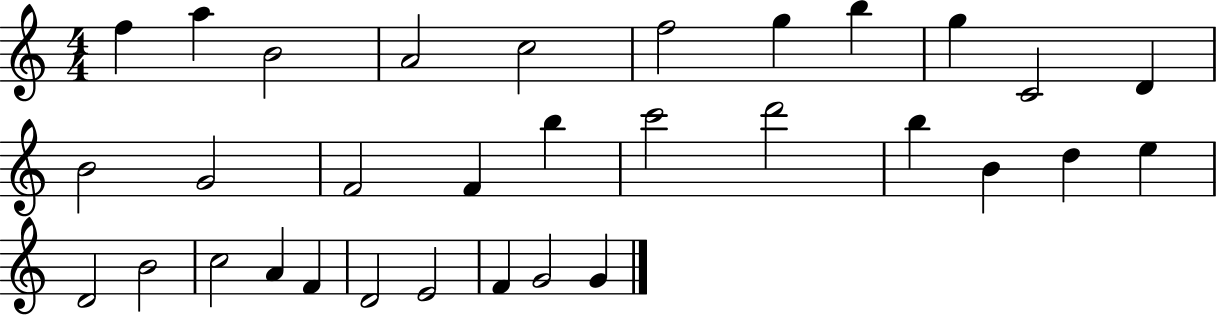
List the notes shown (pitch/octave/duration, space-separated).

F5/q A5/q B4/h A4/h C5/h F5/h G5/q B5/q G5/q C4/h D4/q B4/h G4/h F4/h F4/q B5/q C6/h D6/h B5/q B4/q D5/q E5/q D4/h B4/h C5/h A4/q F4/q D4/h E4/h F4/q G4/h G4/q